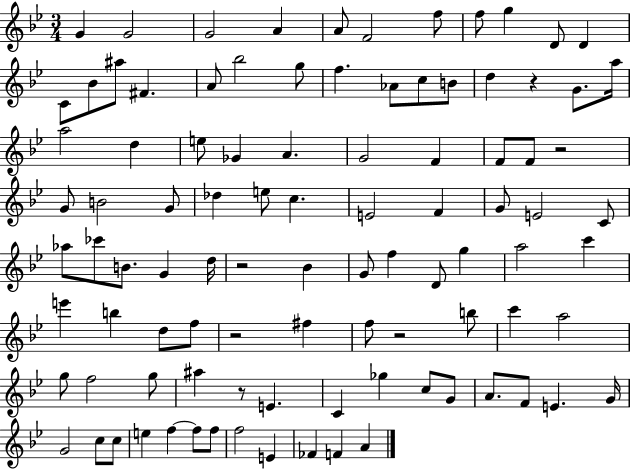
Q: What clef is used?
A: treble